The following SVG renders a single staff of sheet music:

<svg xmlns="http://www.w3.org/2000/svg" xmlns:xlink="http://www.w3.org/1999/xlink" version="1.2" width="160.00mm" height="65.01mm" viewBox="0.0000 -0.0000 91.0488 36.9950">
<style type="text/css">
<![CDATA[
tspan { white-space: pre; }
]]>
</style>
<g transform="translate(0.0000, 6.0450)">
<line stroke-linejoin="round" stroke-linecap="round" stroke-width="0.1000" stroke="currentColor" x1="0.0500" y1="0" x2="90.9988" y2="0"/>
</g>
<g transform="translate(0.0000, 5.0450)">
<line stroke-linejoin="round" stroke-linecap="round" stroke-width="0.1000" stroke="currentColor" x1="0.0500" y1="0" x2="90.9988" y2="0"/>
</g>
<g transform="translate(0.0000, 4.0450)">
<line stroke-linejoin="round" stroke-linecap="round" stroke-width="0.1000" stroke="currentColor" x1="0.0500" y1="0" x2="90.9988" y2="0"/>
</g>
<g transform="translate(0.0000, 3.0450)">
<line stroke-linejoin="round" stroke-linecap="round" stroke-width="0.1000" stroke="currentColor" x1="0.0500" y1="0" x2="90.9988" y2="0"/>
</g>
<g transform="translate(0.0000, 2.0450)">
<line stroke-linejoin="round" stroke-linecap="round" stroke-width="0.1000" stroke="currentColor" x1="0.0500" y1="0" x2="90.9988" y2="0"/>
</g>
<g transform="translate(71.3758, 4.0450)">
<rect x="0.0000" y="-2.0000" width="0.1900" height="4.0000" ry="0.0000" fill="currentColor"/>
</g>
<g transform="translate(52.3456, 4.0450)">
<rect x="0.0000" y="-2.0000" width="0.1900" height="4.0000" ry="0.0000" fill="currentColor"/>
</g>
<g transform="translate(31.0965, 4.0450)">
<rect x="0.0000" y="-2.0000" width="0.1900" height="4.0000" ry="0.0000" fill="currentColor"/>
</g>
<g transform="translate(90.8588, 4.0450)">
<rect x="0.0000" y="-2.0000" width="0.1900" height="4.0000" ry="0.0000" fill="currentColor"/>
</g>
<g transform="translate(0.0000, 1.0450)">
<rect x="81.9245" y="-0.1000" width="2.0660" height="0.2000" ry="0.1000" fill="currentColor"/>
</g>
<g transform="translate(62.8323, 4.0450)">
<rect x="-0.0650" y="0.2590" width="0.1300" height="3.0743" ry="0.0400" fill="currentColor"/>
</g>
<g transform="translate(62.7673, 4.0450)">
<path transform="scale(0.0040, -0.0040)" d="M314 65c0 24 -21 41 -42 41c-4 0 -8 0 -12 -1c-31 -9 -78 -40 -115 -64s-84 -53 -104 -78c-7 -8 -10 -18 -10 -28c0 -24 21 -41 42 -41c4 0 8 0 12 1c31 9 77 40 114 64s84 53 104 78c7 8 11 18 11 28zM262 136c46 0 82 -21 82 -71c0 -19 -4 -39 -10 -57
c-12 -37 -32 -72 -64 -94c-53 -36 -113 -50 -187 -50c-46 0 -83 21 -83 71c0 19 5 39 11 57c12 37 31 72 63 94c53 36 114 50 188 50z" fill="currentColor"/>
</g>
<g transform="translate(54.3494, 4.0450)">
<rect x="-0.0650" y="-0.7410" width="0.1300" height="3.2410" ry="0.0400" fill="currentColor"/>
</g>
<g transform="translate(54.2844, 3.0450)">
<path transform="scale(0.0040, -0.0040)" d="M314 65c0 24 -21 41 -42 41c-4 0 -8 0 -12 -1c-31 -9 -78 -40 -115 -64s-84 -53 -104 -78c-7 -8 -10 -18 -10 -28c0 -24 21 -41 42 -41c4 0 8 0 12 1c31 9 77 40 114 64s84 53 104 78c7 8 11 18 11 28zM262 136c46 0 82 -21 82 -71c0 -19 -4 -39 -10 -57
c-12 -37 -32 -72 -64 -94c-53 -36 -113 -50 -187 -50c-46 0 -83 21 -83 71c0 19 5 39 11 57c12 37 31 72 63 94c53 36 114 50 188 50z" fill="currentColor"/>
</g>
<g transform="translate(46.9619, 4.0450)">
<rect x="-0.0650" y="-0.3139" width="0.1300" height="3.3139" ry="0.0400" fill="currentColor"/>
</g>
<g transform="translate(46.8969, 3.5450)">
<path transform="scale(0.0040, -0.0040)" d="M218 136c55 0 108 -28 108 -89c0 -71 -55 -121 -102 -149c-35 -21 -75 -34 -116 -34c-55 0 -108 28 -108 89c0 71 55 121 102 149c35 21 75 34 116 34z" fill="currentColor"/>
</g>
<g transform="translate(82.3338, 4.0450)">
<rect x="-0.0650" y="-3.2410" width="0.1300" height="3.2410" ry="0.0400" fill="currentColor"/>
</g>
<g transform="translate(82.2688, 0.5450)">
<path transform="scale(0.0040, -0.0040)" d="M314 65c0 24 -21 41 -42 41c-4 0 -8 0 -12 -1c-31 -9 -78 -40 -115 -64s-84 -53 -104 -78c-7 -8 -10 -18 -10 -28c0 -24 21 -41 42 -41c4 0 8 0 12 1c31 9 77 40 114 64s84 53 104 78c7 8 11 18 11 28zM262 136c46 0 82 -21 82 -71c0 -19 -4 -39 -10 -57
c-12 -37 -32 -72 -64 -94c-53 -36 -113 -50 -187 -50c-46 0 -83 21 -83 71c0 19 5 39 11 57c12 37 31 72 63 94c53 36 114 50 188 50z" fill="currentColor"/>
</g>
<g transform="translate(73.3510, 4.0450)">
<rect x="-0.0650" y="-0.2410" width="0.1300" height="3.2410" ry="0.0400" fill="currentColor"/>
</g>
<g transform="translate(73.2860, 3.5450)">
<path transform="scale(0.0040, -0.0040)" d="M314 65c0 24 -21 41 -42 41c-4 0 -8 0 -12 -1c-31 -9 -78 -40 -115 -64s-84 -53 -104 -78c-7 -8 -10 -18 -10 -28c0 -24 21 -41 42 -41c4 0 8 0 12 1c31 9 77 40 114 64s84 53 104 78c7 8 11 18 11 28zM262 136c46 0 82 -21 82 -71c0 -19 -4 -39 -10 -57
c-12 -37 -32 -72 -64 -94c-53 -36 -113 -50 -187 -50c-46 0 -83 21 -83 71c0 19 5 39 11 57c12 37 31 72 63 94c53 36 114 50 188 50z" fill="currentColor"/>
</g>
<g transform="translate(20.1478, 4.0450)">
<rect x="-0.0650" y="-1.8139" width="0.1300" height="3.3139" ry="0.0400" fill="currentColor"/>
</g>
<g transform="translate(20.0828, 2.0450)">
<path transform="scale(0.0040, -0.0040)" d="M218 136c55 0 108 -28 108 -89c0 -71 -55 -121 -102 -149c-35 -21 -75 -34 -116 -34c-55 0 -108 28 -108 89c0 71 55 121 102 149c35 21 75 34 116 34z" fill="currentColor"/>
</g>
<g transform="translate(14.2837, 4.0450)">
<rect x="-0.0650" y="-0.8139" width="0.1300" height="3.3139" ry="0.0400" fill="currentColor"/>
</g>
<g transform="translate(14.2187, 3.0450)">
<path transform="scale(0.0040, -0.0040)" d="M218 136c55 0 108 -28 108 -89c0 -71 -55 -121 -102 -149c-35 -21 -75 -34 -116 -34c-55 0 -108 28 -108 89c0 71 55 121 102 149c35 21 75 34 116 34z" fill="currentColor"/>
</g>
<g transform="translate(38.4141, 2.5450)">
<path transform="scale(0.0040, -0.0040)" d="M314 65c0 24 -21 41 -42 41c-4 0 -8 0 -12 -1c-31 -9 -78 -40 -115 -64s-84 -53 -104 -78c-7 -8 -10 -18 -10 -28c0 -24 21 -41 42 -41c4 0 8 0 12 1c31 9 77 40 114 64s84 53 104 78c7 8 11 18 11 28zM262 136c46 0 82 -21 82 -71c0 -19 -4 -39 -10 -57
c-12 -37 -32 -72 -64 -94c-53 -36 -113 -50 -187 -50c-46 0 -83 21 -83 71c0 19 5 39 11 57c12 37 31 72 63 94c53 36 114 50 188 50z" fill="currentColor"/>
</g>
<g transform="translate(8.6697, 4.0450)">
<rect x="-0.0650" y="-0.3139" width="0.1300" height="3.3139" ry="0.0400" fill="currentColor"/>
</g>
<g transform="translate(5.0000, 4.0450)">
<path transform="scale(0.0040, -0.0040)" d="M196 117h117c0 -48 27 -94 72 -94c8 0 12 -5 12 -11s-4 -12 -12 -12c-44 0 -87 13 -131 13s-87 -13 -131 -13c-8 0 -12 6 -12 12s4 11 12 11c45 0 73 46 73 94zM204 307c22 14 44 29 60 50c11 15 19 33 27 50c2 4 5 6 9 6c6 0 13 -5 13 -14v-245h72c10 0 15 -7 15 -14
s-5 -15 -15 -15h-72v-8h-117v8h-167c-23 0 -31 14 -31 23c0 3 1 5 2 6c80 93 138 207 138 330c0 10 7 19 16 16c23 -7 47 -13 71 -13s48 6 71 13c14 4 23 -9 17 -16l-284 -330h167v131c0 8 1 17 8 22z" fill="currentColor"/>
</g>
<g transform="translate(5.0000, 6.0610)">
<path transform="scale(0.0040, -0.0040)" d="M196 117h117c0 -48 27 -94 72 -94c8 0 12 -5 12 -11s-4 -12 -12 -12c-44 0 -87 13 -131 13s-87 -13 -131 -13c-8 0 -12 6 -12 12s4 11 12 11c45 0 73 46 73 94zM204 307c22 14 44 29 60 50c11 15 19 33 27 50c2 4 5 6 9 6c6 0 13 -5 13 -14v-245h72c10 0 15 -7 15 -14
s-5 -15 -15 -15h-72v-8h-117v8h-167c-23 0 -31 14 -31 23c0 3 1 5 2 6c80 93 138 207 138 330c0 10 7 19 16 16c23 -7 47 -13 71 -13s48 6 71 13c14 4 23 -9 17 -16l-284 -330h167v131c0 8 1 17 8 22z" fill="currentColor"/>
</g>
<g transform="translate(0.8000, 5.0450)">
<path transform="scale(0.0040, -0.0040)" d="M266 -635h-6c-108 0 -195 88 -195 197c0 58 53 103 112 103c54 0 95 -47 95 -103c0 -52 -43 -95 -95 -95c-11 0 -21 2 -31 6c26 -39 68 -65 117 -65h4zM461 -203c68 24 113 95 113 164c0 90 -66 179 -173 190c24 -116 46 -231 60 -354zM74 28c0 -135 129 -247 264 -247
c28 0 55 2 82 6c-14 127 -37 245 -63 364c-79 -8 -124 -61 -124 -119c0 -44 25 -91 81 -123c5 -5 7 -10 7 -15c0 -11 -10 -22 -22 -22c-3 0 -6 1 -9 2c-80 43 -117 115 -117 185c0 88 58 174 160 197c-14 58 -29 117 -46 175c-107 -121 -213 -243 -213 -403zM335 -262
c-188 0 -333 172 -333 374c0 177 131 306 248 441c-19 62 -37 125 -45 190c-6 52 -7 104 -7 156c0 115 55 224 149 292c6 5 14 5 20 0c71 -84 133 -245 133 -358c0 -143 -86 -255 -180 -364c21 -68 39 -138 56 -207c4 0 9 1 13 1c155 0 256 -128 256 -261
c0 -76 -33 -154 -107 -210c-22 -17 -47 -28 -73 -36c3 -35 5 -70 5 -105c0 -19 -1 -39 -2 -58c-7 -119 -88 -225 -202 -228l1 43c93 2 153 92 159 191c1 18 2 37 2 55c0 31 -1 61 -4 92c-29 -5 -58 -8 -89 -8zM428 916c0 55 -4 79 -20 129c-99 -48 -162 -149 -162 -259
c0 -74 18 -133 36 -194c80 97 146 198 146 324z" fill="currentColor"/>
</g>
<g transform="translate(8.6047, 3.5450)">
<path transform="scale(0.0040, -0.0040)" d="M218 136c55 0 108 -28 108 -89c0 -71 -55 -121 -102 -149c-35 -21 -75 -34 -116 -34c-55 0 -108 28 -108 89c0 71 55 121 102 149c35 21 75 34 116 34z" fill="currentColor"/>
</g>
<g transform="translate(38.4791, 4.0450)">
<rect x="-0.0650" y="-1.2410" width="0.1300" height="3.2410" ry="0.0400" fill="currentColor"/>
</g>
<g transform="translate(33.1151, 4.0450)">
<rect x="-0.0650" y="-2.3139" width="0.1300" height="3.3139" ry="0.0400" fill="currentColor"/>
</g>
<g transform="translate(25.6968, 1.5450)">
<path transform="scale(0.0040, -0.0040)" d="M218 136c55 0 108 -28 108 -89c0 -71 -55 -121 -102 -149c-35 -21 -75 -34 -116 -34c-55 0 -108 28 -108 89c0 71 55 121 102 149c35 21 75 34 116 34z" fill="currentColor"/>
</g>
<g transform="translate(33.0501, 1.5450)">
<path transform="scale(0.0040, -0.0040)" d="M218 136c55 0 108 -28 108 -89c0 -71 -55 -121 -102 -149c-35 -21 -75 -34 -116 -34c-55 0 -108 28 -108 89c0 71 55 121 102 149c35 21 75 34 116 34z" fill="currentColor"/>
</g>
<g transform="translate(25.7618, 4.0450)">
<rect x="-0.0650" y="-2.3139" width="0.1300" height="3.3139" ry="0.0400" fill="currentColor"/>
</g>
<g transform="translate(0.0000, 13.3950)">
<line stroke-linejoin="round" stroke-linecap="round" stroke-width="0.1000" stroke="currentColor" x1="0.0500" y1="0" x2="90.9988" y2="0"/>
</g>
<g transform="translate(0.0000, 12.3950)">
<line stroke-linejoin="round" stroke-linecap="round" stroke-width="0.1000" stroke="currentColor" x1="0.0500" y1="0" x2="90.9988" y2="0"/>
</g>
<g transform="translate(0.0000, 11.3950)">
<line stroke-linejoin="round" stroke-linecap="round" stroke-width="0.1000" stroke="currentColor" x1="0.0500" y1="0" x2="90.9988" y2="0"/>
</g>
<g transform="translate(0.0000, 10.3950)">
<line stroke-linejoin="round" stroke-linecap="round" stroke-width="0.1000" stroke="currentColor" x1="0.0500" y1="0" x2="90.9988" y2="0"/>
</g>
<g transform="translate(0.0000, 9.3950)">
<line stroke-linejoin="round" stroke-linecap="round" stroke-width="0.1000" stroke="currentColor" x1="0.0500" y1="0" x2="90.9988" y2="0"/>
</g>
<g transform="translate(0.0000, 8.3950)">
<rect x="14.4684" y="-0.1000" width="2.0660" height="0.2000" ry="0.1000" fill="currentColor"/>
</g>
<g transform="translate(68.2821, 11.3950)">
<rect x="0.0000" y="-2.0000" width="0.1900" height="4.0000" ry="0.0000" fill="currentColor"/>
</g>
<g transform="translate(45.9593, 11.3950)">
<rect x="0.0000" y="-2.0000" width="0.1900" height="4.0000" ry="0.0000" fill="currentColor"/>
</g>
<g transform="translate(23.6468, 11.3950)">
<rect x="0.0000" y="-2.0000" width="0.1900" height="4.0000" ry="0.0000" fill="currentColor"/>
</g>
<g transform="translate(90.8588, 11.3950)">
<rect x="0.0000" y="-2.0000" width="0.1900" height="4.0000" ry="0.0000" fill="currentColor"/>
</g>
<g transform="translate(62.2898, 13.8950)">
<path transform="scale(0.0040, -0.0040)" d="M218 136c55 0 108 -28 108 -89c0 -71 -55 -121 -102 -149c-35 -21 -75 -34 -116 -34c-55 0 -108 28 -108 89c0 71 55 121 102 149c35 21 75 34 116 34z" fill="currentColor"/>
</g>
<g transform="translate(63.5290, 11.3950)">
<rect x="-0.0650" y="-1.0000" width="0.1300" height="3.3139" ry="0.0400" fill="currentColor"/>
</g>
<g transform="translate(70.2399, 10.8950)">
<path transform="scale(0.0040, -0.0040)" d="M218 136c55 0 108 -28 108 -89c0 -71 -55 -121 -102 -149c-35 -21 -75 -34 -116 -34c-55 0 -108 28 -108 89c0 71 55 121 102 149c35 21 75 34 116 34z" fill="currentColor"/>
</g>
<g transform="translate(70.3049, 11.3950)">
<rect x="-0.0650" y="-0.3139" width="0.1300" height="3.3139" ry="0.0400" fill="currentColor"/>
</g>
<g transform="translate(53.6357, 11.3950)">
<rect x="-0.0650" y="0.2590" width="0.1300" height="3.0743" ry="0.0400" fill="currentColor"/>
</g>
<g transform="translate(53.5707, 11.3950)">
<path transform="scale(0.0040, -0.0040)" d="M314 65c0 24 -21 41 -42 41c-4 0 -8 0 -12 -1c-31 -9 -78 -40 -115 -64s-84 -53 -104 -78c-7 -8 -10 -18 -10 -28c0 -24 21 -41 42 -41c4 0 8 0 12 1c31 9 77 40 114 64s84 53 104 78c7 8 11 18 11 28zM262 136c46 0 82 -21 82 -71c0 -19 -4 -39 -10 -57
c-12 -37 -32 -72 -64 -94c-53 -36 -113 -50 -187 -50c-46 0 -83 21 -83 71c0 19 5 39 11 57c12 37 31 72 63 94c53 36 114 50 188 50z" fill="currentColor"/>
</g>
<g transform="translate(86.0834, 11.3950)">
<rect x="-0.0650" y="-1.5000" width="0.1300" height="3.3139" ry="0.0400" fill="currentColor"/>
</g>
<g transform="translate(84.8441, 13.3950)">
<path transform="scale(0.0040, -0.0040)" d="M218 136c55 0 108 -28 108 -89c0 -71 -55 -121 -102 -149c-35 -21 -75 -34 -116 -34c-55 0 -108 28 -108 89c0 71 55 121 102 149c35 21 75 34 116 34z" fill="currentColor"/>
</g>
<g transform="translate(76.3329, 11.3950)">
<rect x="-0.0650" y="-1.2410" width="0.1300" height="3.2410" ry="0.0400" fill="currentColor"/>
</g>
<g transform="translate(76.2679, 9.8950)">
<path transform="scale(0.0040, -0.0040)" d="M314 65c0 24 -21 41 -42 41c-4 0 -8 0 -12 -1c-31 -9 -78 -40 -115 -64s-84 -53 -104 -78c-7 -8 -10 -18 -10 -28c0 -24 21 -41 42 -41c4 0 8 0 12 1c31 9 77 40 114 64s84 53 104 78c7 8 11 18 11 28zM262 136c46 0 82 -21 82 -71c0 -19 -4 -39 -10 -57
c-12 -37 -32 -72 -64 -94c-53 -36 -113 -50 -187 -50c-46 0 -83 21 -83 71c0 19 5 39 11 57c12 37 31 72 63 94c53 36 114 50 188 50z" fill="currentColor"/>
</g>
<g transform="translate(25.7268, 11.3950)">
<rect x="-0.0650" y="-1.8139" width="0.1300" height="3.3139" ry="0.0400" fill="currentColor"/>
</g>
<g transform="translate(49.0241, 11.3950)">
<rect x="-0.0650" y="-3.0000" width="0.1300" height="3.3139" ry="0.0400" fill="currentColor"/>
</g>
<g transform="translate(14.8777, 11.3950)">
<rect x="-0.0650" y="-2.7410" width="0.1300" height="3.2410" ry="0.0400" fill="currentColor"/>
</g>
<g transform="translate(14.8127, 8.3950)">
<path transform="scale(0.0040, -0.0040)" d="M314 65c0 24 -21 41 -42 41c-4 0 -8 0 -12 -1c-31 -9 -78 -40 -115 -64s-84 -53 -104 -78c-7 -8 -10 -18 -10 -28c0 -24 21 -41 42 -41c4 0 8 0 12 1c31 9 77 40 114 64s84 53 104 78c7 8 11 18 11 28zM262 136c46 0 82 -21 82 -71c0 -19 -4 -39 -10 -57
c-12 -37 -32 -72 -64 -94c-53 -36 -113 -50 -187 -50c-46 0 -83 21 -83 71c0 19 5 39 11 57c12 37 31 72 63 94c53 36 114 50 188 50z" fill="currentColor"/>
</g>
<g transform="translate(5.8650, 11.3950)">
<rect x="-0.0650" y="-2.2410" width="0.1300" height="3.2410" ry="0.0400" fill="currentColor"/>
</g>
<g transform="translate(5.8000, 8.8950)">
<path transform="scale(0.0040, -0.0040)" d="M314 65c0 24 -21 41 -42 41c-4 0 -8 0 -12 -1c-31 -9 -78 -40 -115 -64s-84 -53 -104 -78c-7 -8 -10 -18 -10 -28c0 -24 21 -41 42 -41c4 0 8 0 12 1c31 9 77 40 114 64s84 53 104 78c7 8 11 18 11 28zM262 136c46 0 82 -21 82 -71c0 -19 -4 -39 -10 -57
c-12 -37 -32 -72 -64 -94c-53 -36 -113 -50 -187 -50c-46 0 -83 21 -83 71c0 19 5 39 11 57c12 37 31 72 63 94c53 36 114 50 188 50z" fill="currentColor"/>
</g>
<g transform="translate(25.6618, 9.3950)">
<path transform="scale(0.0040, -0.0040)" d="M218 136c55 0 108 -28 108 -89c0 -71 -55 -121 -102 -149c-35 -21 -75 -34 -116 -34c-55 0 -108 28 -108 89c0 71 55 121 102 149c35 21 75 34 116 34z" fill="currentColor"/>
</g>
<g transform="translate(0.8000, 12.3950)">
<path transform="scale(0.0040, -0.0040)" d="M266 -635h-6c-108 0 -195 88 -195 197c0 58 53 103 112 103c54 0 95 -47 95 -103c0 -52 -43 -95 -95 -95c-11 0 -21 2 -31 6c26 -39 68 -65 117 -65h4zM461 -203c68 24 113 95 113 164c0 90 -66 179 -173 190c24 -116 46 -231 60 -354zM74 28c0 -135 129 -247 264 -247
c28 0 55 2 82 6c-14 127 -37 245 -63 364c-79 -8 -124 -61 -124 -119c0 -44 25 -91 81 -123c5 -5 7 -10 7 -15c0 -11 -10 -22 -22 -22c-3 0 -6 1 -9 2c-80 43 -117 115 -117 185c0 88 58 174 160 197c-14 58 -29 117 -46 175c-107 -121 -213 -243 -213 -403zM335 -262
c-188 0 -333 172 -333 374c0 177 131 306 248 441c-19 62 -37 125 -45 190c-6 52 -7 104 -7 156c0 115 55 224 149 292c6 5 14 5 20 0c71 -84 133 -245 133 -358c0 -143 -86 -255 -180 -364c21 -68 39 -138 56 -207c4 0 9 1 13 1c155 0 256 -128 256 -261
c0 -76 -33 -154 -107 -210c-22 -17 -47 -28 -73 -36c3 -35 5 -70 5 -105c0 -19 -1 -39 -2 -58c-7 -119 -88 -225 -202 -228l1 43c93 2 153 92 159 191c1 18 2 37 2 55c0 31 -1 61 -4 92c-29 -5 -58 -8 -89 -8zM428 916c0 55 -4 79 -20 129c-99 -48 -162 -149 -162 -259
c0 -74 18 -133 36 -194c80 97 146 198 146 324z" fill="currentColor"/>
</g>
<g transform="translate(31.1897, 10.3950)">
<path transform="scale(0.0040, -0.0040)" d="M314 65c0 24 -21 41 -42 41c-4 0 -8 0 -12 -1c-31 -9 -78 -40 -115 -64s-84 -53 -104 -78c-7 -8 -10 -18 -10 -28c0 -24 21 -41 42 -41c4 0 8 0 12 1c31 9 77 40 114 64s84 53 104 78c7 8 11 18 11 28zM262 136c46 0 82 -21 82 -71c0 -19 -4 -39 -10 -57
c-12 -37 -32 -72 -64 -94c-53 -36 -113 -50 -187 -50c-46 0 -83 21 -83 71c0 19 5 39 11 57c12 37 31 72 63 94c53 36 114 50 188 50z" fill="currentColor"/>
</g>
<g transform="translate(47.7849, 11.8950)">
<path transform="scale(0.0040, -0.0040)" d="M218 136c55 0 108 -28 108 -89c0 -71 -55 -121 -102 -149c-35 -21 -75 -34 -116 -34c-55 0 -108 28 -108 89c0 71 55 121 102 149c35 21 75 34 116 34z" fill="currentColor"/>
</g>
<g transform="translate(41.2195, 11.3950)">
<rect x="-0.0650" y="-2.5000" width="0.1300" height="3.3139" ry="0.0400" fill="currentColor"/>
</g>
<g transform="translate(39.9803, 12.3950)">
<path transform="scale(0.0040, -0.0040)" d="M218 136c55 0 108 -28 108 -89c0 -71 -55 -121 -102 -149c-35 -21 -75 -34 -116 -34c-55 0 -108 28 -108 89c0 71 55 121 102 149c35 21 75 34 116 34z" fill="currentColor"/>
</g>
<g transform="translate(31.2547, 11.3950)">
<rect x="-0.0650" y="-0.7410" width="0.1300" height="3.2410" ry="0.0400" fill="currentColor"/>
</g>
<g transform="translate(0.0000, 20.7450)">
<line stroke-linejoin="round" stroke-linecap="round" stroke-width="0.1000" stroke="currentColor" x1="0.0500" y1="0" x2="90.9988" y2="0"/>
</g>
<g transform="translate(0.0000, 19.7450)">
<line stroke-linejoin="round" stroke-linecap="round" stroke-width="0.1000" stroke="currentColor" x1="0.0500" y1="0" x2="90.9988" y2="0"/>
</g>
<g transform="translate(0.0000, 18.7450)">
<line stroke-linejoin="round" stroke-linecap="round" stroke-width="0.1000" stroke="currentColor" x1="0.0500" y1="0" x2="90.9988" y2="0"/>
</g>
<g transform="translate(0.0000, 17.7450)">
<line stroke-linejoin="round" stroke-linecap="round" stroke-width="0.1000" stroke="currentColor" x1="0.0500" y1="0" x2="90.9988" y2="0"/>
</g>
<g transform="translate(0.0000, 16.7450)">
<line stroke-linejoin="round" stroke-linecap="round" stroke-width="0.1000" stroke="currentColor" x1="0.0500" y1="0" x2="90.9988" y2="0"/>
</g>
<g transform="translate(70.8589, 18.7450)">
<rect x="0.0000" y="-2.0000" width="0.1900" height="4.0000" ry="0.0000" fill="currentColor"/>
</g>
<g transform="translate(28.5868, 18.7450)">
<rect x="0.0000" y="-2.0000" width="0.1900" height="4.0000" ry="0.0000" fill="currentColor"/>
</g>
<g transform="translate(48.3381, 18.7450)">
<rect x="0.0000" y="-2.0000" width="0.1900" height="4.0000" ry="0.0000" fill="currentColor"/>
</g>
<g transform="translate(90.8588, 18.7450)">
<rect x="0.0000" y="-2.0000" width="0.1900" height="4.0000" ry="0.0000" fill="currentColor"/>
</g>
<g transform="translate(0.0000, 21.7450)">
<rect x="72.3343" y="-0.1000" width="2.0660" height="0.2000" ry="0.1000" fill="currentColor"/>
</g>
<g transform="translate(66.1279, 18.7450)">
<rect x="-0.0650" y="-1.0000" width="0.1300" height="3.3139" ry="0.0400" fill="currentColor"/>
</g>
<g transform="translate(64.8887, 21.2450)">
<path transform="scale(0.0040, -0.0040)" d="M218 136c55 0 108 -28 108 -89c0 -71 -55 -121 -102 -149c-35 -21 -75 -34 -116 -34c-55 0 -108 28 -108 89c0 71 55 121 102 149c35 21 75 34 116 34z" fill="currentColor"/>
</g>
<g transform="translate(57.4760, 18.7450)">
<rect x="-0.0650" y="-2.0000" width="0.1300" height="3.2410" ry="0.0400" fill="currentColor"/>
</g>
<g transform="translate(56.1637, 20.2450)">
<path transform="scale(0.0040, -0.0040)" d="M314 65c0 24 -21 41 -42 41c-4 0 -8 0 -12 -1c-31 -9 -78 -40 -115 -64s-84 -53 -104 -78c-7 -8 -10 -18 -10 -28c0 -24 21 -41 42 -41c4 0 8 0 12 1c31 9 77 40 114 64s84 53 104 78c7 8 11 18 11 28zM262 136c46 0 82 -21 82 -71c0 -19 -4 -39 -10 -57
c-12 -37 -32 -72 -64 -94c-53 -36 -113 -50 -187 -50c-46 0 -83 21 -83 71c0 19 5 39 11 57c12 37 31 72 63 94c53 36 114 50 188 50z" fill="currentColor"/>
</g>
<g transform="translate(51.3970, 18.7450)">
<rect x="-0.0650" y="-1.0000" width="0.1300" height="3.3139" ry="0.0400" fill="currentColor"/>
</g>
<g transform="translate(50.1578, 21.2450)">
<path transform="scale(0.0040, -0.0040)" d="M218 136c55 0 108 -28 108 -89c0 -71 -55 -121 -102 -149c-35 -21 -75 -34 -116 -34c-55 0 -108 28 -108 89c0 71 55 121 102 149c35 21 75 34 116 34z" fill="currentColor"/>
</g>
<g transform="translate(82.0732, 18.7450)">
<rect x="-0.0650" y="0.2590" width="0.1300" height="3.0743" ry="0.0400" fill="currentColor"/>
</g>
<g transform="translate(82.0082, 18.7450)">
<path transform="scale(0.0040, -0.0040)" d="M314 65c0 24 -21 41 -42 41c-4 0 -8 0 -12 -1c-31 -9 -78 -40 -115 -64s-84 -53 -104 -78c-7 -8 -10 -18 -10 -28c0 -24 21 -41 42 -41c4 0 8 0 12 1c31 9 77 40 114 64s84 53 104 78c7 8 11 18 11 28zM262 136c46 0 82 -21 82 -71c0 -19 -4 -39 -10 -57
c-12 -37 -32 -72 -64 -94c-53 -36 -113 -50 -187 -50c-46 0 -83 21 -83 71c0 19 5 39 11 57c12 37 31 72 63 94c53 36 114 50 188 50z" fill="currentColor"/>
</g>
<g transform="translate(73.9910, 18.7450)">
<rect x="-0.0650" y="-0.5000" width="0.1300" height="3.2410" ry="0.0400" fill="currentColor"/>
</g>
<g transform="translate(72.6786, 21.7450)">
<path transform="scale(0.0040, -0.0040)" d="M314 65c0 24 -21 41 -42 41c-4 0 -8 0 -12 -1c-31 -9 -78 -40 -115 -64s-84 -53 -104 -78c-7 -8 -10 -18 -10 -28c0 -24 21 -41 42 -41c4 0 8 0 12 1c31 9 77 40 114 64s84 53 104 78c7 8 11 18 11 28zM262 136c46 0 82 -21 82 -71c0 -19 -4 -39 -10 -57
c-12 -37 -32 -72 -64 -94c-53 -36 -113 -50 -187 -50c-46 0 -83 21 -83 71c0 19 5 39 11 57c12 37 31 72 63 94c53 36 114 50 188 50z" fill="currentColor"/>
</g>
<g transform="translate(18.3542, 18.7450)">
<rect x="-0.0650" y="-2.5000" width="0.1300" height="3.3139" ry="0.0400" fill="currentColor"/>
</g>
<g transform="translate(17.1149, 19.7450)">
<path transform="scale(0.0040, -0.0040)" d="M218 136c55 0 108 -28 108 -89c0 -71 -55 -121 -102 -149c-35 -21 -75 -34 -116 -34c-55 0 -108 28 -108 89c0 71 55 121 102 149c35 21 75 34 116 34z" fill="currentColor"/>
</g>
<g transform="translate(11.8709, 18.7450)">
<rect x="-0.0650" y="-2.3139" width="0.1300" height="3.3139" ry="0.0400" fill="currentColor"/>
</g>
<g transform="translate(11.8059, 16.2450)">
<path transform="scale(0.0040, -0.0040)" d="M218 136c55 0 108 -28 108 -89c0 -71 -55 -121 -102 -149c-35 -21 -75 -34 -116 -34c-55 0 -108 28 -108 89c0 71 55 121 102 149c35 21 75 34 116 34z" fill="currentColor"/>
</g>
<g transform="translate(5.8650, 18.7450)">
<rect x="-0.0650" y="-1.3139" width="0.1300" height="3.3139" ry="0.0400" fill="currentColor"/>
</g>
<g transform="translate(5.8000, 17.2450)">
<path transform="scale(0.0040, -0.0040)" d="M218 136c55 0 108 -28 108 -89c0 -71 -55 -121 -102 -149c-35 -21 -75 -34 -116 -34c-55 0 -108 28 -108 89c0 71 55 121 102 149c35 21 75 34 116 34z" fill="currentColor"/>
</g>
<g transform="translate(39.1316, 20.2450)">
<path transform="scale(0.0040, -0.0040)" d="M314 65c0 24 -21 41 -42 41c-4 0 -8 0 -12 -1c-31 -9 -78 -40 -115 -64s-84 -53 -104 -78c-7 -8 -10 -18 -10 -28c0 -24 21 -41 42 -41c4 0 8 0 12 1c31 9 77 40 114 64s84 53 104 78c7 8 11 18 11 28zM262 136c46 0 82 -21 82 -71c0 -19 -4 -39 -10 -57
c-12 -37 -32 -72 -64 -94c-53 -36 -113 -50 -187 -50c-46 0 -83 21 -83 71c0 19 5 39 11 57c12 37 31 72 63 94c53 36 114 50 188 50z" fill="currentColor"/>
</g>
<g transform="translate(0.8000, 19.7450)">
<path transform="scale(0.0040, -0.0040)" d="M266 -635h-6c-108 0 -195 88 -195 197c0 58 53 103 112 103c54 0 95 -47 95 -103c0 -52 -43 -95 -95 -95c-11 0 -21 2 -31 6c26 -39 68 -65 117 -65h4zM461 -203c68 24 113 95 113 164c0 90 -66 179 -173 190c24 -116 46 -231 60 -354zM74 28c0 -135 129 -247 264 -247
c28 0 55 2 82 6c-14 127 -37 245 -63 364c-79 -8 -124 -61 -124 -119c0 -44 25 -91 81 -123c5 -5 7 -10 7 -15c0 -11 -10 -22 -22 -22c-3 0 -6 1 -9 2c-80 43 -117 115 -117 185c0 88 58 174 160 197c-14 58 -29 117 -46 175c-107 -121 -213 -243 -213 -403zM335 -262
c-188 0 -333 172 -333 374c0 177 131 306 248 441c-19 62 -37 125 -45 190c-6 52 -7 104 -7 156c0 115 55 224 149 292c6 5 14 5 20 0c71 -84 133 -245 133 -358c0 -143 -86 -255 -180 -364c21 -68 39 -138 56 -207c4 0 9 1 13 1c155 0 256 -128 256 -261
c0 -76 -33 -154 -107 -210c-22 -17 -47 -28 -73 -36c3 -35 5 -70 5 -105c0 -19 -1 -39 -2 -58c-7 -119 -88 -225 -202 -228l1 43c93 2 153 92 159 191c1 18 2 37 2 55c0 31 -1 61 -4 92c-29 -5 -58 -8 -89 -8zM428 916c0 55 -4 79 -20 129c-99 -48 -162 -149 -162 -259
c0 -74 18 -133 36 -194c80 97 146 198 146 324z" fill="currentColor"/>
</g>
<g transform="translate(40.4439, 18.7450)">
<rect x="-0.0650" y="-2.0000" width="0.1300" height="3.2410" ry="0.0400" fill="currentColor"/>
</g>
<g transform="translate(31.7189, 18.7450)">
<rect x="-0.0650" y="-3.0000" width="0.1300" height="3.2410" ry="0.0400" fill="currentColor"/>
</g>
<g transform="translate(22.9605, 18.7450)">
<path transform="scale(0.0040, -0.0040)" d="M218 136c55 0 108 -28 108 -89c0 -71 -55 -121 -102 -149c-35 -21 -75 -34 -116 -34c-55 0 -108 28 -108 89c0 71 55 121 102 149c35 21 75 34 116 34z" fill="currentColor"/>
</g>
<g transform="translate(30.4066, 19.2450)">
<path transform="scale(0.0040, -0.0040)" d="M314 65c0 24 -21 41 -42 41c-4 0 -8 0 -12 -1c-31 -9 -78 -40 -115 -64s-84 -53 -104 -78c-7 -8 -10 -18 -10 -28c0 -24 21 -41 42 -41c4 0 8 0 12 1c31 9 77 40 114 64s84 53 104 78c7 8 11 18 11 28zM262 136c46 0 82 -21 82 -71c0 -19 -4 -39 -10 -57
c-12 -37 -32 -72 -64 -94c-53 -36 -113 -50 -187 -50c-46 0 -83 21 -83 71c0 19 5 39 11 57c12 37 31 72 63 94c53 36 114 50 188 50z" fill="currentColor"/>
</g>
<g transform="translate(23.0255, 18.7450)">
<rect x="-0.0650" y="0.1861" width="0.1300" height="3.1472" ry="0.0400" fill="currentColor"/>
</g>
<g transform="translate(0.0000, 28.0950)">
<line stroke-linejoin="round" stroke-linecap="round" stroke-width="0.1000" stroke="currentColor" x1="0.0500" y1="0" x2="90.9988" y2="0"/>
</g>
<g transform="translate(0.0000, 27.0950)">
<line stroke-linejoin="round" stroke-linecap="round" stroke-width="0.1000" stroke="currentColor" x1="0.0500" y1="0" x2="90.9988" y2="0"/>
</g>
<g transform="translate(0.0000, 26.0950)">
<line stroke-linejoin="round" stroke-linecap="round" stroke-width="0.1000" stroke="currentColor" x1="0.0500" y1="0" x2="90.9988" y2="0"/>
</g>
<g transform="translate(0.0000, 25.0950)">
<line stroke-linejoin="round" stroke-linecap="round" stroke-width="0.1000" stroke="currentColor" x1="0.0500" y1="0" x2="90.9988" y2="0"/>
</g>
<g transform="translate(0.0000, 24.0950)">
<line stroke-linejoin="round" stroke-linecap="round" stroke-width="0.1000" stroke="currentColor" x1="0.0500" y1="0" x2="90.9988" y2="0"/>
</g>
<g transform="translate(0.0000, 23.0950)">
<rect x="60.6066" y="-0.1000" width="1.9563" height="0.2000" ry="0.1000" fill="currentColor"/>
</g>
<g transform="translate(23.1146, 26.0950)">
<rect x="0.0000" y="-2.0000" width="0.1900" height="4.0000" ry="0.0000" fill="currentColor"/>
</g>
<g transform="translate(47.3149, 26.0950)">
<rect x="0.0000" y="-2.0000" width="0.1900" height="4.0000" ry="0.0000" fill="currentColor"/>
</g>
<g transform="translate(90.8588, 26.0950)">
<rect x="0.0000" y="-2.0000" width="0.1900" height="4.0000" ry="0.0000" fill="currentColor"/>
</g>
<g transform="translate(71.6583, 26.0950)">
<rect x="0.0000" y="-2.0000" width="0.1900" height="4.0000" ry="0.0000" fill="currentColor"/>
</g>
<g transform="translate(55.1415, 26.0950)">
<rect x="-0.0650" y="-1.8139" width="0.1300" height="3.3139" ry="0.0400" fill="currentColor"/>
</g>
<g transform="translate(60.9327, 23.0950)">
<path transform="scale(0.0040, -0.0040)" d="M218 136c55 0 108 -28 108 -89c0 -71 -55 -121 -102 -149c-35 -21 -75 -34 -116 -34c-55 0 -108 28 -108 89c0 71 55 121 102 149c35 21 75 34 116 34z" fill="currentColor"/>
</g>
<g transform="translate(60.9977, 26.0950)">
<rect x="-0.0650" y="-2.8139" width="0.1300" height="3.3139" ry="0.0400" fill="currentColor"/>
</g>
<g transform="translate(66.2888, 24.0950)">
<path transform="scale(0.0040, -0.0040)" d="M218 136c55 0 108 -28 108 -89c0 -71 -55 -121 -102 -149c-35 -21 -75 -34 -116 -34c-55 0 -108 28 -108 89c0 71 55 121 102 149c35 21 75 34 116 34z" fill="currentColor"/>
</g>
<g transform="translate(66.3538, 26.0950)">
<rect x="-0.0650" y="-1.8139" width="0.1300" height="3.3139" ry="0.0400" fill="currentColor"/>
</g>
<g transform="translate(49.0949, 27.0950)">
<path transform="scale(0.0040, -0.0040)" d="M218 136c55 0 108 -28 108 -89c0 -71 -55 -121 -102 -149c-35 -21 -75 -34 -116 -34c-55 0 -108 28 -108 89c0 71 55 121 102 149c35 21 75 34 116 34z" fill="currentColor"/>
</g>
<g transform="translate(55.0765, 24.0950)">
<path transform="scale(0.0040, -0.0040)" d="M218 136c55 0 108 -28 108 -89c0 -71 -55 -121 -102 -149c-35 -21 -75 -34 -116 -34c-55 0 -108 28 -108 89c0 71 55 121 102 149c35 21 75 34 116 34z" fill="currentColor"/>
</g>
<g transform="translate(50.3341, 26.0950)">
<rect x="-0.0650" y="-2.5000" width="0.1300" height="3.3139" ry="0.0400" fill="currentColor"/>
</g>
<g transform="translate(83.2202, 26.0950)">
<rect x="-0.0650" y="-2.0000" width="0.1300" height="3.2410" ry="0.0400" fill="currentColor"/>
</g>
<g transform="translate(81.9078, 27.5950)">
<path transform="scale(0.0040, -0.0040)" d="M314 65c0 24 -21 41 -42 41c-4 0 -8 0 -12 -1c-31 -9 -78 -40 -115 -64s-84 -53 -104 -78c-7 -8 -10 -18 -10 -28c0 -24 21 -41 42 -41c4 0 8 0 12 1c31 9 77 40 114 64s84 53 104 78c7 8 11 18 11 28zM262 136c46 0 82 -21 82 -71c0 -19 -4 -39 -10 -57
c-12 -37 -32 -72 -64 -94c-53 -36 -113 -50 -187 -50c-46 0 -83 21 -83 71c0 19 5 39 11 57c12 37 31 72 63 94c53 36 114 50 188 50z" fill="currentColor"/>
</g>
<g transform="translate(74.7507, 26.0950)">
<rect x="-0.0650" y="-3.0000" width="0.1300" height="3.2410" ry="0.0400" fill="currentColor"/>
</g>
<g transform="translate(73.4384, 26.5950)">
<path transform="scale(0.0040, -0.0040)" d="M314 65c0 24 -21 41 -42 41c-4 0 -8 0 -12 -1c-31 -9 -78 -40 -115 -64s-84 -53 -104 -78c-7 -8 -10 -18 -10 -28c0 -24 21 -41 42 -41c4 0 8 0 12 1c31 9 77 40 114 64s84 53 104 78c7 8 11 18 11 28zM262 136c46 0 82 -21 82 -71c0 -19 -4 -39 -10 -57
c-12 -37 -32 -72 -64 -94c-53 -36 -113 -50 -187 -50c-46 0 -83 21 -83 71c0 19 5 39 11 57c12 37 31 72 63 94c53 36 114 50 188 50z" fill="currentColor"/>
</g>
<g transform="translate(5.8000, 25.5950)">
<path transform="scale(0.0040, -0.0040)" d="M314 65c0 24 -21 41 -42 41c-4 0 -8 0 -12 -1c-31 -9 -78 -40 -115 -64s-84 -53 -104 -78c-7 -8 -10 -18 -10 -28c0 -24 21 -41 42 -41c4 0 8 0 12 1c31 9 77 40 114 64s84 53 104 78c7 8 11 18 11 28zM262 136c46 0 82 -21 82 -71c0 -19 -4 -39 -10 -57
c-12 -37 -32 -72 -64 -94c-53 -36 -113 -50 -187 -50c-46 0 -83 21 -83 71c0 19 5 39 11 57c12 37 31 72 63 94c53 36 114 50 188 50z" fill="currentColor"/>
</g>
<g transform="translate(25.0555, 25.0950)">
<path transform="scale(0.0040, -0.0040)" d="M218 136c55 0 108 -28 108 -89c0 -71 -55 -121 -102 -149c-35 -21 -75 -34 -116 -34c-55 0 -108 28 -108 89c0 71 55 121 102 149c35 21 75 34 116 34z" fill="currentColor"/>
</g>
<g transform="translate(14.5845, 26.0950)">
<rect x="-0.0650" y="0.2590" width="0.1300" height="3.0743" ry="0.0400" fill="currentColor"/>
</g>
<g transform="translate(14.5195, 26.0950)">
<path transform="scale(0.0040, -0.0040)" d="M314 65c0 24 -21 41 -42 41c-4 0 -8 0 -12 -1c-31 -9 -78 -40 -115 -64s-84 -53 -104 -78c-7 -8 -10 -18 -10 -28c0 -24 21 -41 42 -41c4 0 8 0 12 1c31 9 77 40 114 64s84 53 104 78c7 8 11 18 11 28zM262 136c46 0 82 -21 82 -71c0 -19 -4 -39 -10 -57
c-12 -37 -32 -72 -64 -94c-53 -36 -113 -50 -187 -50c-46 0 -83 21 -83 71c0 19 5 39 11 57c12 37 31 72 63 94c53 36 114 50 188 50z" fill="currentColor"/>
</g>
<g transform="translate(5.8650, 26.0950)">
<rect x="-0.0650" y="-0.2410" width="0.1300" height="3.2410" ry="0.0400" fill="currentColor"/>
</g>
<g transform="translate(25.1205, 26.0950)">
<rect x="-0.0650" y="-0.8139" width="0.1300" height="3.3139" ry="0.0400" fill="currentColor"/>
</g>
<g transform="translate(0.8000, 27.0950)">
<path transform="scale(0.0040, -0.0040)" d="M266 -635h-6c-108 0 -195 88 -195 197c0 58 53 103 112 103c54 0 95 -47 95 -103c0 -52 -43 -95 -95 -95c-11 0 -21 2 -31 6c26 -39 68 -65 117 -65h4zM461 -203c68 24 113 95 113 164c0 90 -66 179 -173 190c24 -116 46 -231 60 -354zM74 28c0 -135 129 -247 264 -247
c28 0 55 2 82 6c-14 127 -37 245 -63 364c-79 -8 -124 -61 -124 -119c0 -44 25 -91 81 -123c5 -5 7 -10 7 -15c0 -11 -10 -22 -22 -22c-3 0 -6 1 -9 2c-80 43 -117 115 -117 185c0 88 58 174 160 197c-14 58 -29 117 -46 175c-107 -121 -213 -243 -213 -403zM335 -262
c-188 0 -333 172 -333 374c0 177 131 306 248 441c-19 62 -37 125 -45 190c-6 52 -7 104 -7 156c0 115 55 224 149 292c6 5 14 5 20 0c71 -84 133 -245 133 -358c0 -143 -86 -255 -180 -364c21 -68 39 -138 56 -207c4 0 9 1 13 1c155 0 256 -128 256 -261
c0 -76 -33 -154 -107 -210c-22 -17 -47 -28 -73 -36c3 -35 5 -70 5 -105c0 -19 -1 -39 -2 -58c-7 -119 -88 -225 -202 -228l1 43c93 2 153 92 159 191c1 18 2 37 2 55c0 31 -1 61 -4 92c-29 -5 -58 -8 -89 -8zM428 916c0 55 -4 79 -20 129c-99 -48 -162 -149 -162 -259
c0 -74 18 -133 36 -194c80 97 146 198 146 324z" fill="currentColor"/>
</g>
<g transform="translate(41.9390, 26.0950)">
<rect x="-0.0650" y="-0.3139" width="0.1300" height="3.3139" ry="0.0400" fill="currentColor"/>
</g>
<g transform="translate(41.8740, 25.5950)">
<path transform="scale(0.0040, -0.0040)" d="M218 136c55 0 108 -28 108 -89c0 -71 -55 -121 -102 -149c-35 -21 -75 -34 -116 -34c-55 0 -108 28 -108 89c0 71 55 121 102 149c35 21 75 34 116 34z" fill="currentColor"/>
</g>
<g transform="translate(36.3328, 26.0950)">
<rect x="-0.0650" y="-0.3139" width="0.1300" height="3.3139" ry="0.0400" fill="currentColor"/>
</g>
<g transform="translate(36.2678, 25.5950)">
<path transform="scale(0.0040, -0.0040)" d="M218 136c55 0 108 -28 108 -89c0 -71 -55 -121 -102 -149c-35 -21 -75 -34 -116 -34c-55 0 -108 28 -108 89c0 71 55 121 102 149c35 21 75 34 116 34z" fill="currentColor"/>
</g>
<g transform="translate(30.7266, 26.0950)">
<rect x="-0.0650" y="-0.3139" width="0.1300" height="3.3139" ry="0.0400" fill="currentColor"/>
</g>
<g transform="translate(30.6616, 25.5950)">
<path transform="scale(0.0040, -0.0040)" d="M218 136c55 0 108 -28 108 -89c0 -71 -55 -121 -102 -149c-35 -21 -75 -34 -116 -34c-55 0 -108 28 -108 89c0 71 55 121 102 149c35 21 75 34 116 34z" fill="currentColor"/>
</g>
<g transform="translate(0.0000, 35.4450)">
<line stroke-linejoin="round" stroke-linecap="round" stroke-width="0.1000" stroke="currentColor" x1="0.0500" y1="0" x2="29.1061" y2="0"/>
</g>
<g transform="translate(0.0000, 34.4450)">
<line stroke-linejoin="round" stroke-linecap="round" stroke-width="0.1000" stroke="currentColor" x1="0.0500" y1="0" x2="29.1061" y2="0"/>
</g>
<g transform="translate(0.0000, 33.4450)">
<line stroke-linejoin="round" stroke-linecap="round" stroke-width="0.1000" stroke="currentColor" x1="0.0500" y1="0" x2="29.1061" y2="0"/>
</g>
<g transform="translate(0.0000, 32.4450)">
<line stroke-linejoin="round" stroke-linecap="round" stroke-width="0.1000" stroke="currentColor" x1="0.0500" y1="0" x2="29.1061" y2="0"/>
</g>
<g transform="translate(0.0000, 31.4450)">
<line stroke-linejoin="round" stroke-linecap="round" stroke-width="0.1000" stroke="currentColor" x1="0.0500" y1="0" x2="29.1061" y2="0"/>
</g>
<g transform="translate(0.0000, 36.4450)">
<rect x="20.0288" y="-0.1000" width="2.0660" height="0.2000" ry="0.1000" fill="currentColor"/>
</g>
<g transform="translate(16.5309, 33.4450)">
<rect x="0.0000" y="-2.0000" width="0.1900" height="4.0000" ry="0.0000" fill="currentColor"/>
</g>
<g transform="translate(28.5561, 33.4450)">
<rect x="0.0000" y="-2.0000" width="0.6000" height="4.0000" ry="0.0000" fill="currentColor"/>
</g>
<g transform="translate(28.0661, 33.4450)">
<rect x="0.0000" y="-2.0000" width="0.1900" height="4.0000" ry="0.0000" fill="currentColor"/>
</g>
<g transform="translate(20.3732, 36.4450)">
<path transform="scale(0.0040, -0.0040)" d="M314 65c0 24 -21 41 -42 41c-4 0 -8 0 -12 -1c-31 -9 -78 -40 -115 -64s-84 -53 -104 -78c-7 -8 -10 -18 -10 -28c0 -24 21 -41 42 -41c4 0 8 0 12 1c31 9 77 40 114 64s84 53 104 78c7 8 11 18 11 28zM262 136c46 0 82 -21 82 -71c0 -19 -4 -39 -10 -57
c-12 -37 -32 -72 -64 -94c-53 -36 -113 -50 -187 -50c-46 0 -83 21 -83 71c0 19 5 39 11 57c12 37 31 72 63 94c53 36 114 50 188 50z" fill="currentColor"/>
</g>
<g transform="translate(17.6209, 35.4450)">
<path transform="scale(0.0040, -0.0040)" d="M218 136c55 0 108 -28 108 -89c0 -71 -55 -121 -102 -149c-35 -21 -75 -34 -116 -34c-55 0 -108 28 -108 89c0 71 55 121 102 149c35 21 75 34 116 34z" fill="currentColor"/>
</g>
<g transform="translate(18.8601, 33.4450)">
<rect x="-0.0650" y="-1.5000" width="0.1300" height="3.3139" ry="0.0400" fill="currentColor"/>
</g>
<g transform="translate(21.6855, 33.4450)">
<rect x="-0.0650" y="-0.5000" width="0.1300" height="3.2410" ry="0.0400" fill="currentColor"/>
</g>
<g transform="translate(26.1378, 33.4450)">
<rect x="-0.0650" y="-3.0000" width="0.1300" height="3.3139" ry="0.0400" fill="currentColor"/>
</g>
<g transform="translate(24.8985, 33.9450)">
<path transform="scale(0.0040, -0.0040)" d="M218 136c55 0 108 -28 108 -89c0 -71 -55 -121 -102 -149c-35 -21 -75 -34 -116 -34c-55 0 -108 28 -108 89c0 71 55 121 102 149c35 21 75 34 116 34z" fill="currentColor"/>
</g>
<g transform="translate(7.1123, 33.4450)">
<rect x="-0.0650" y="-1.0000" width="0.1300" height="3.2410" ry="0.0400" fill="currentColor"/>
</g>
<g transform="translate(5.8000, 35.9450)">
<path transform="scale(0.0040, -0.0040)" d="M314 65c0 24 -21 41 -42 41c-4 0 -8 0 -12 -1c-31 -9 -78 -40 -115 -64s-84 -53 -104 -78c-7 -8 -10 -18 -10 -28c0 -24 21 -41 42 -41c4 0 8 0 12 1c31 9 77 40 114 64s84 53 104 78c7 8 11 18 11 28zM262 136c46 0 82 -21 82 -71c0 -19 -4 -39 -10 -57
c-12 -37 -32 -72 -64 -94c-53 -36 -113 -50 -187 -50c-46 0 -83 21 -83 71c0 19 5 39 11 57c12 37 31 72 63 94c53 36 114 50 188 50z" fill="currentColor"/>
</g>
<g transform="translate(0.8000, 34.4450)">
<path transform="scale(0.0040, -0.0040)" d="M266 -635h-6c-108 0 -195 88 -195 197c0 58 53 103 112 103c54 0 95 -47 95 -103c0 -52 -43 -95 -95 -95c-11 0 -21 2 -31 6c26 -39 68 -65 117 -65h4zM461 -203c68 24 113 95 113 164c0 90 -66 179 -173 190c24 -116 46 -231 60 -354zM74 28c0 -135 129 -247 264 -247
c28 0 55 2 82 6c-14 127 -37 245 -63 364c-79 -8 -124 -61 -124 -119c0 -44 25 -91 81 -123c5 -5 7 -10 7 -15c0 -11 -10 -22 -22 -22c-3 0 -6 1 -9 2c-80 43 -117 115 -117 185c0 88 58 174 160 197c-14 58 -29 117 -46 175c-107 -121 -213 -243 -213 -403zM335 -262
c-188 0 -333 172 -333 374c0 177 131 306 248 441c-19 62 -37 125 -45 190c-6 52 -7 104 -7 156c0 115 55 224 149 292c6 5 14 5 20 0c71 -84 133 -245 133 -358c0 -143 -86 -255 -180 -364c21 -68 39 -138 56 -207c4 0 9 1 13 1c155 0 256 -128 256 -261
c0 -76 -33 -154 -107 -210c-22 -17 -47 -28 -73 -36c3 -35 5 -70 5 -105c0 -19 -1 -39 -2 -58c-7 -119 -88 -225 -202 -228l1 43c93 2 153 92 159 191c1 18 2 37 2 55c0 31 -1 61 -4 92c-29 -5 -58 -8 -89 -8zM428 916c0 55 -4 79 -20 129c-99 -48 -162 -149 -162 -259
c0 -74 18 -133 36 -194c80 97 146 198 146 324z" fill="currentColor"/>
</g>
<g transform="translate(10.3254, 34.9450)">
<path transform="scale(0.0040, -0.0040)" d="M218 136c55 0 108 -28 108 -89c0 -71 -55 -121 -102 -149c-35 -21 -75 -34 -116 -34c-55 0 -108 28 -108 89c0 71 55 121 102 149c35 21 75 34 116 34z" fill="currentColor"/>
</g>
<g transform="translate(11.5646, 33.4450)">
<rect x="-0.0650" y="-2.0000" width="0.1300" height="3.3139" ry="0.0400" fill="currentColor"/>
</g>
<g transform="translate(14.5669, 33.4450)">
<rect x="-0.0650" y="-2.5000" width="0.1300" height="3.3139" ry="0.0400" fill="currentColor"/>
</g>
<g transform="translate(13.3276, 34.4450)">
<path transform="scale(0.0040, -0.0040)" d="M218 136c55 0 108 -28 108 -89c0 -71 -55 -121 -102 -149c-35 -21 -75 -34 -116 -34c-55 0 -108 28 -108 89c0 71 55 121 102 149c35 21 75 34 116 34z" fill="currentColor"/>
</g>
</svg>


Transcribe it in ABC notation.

X:1
T:
M:4/4
L:1/8
K:C
c2 d2 f2 g2 | g2 e4 c2 | d4 B4 | c4 b4 |
g4 a4 | f2 d4 G2 | A2 B4 D2 | c2 e4 E2 |
e2 g2 G2 B2 | A4 F4 | D2 F4 D2 | C4 B4 |
c4 B4 | d2 c2 c2 c2 | G2 f2 a2 f2 | A4 F4 |
D4 F2 G2 | E2 C4 A2 |]